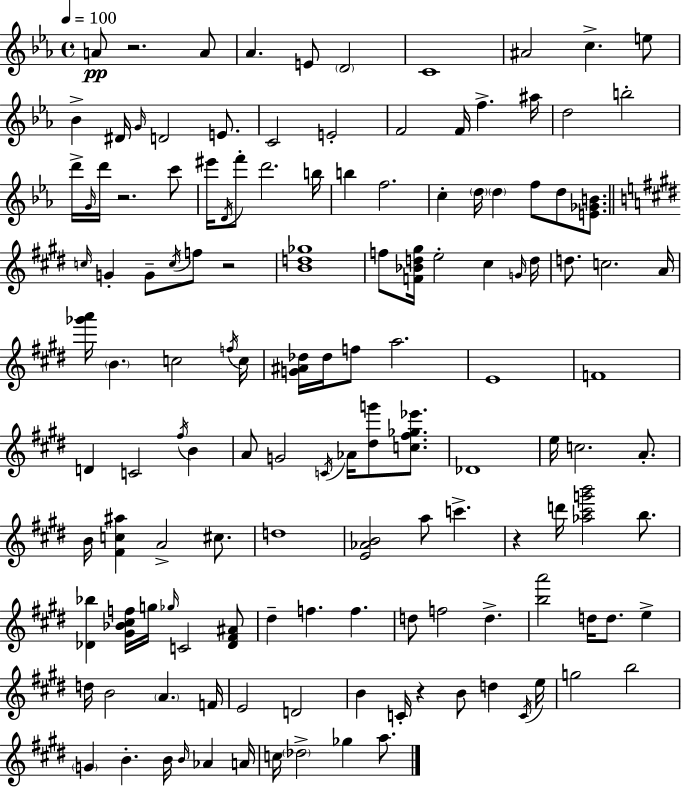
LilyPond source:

{
  \clef treble
  \time 4/4
  \defaultTimeSignature
  \key ees \major
  \tempo 4 = 100
  a'8\pp r2. a'8 | aes'4. e'8 \parenthesize d'2 | c'1 | ais'2 c''4.-> e''8 | \break bes'4-> dis'16 \grace { g'16 } d'2 e'8. | c'2 e'2-. | f'2 f'16 f''4.-> ais''16 | d''2 b''2-. | \break d'''16-> \grace { g'16 } d'''16 r2. c'''8 | eis'''16 \acciaccatura { d'16 } f'''8-. d'''2. b''16 | b''4 f''2. | c''4-. \parenthesize d''16 \parenthesize d''4 f''8 d''8 <e' ges' b'>8. | \break \bar "||" \break \key e \major \grace { c''16 } g'4-. g'8-- \acciaccatura { c''16 } f''8 r2 | <b' d'' ges''>1 | f''8 <f' bes' d'' gis''>16 e''2-. cis''4 \grace { g'16 } d''16 | d''8. c''2. a'16 | \break <ges''' a'''>16 \parenthesize b'4. c''2 \acciaccatura { f''16 } c''16 | <g' ais' des''>16 des''16 f''8 a''2. | e'1 | f'1 | \break d'4 c'2 \acciaccatura { fis''16 } b'4 | a'8 g'2 \acciaccatura { c'16 } aes'16 <dis'' g'''>8 <c'' fis'' ges'' ees'''>8. | des'1 | e''16 c''2. a'8.-. | \break b'16 <fis' c'' ais''>4 a'2-> cis''8. | d''1 | <e' aes' b'>2 a''8 c'''4.-> | r4 d'''16 <aes'' cis''' g''' b'''>2 b''8. | \break <des' bes''>4 <gis' bes' cis'' f''>16 g''16 \grace { ges''16 } c'2 <des' fis' ais'>8 | dis''4-- f''4. f''4. | d''8 f''2 d''4.-> | <b'' a'''>2 d''16 d''8. e''4-> | \break d''16 b'2 \parenthesize a'4. f'16 | e'2 d'2 | b'4 c'16-. r4 b'8 d''4 \acciaccatura { c'16 } e''16 | g''2 b''2 | \break \parenthesize g'4 b'4.-. b'16 \grace { b'16 } aes'4 a'16 | c''16 \parenthesize des''2-> ges''4 a''8. | \bar "|."
}